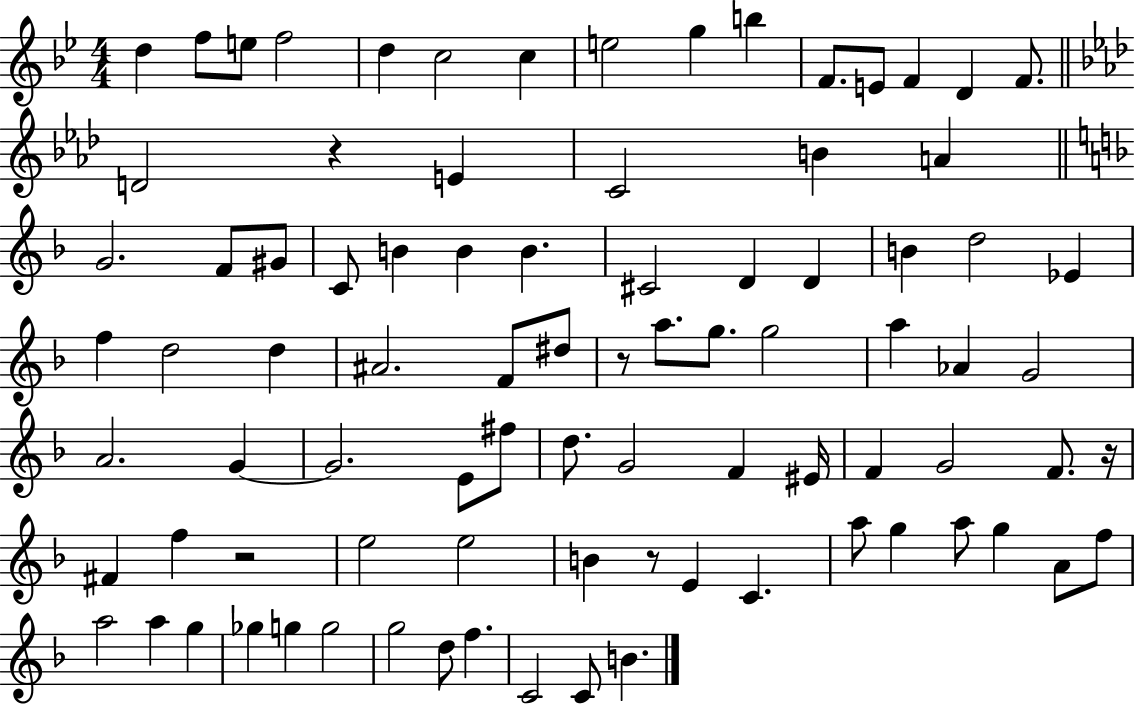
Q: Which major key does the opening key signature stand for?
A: Bb major